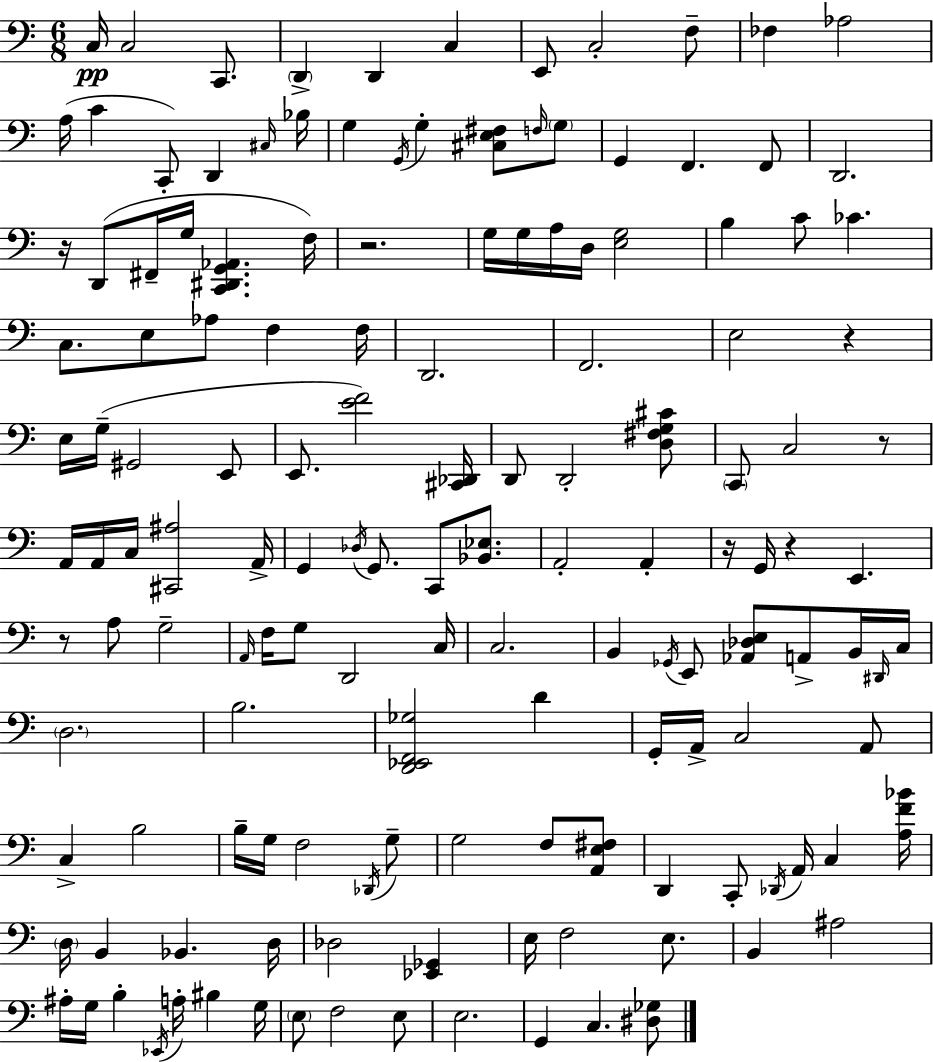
C3/s C3/h C2/e. D2/q D2/q C3/q E2/e C3/h F3/e Fb3/q Ab3/h A3/s C4/q C2/e D2/q {C#3/s} Bb3/s G3/q {G2/s} G3/q [C#3,E3,F#3]/e {F3/s} G3/e G2/q F2/q. F2/e D2/h. R/s D2/e F#2/s G3/s [C2,D#2,G2,Ab2]/q. F3/s R/h. G3/s G3/s A3/s D3/s [E3,G3]/h B3/q C4/e Cb4/q. C3/e. E3/e Ab3/e F3/q F3/s D2/h. F2/h. E3/h R/q E3/s G3/s G#2/h E2/e E2/e. [E4,F4]/h [C#2,Db2]/s D2/e D2/h [D3,F#3,G3,C#4]/e C2/e C3/h R/e A2/s A2/s C3/s [C#2,A#3]/h A2/s G2/q {Db3/s} G2/e. C2/e [Bb2,Eb3]/e. A2/h A2/q R/s G2/s R/q E2/q. R/e A3/e G3/h {A2/s} F3/s G3/e D2/h C3/s C3/h. B2/q {Gb2/s} E2/e [Ab2,Db3,E3]/e A2/e B2/s {D#2/s} C3/s D3/h. B3/h. [D2,Eb2,F2,Gb3]/h D4/q G2/s A2/s C3/h A2/e C3/q B3/h B3/s G3/s F3/h {Db2/s} G3/e G3/h F3/e [A2,E3,F#3]/e D2/q C2/e {Db2/s} A2/s C3/q [A3,F4,Bb4]/s D3/s B2/q Bb2/q. D3/s Db3/h [Eb2,Gb2]/q E3/s F3/h E3/e. B2/q A#3/h A#3/s G3/s B3/q {Eb2/s} A3/s B#3/q G3/s E3/e F3/h E3/e E3/h. G2/q C3/q. [D#3,Gb3]/e